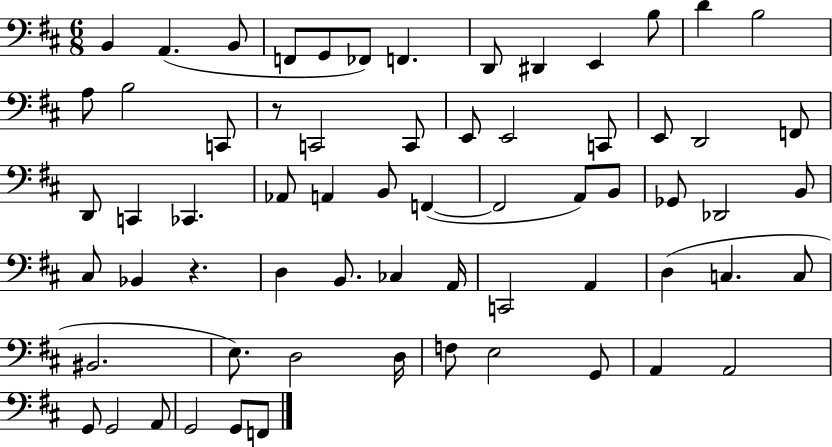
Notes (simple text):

B2/q A2/q. B2/e F2/e G2/e Fb2/e F2/q. D2/e D#2/q E2/q B3/e D4/q B3/h A3/e B3/h C2/e R/e C2/h C2/e E2/e E2/h C2/e E2/e D2/h F2/e D2/e C2/q Cb2/q. Ab2/e A2/q B2/e F2/q F2/h A2/e B2/e Gb2/e Db2/h B2/e C#3/e Bb2/q R/q. D3/q B2/e. Cb3/q A2/s C2/h A2/q D3/q C3/q. C3/e B#2/h. E3/e. D3/h D3/s F3/e E3/h G2/e A2/q A2/h G2/e G2/h A2/e G2/h G2/e F2/e